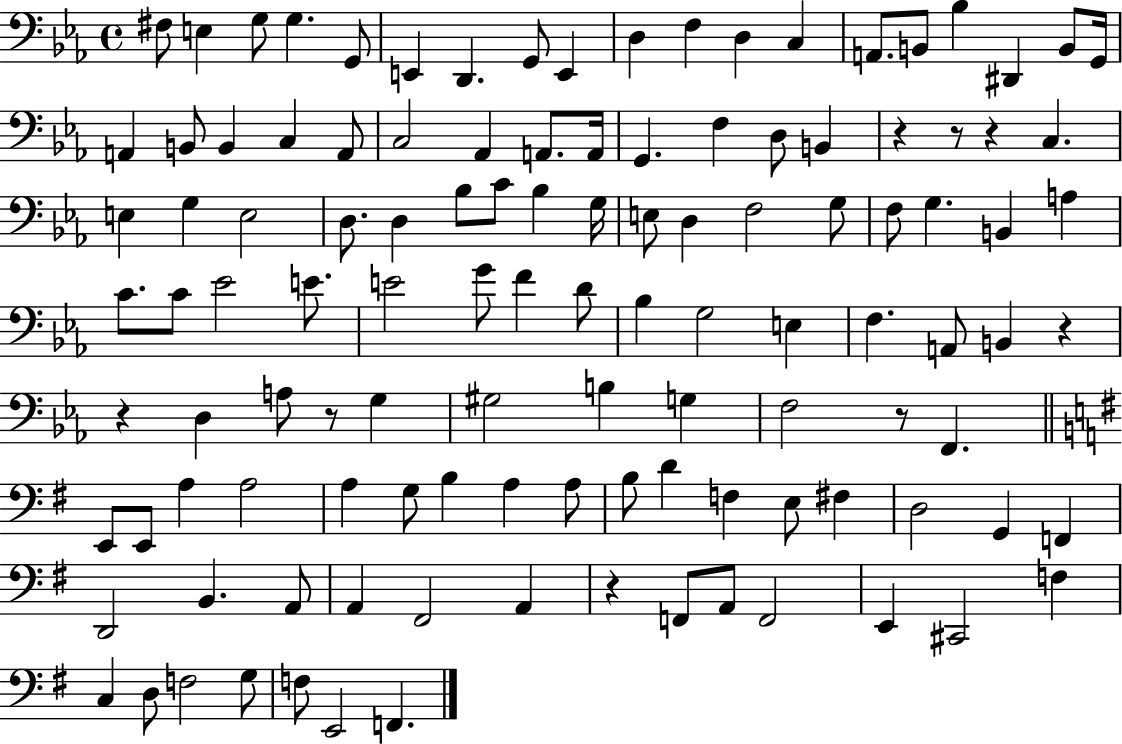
F#3/e E3/q G3/e G3/q. G2/e E2/q D2/q. G2/e E2/q D3/q F3/q D3/q C3/q A2/e. B2/e Bb3/q D#2/q B2/e G2/s A2/q B2/e B2/q C3/q A2/e C3/h Ab2/q A2/e. A2/s G2/q. F3/q D3/e B2/q R/q R/e R/q C3/q. E3/q G3/q E3/h D3/e. D3/q Bb3/e C4/e Bb3/q G3/s E3/e D3/q F3/h G3/e F3/e G3/q. B2/q A3/q C4/e. C4/e Eb4/h E4/e. E4/h G4/e F4/q D4/e Bb3/q G3/h E3/q F3/q. A2/e B2/q R/q R/q D3/q A3/e R/e G3/q G#3/h B3/q G3/q F3/h R/e F2/q. E2/e E2/e A3/q A3/h A3/q G3/e B3/q A3/q A3/e B3/e D4/q F3/q E3/e F#3/q D3/h G2/q F2/q D2/h B2/q. A2/e A2/q F#2/h A2/q R/q F2/e A2/e F2/h E2/q C#2/h F3/q C3/q D3/e F3/h G3/e F3/e E2/h F2/q.